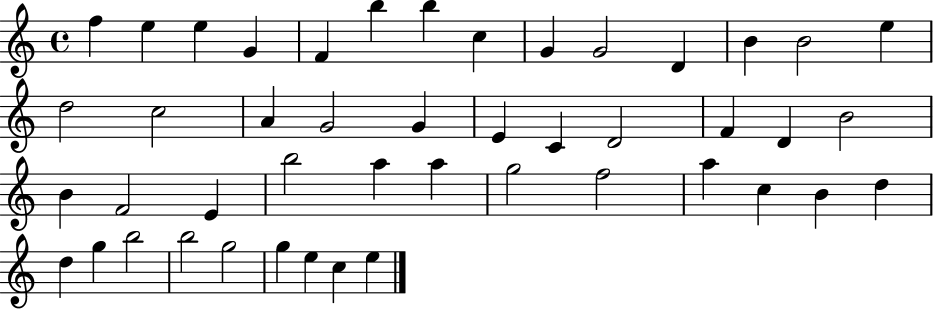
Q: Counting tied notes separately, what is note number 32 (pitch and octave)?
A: G5